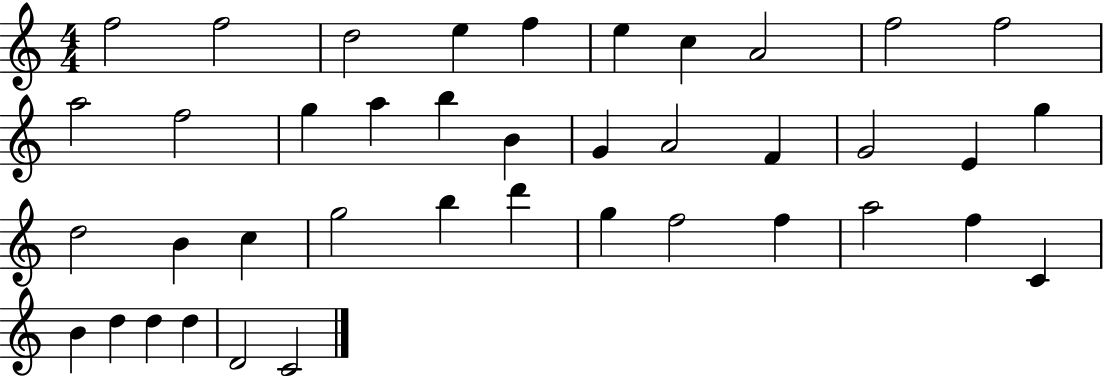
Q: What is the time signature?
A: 4/4